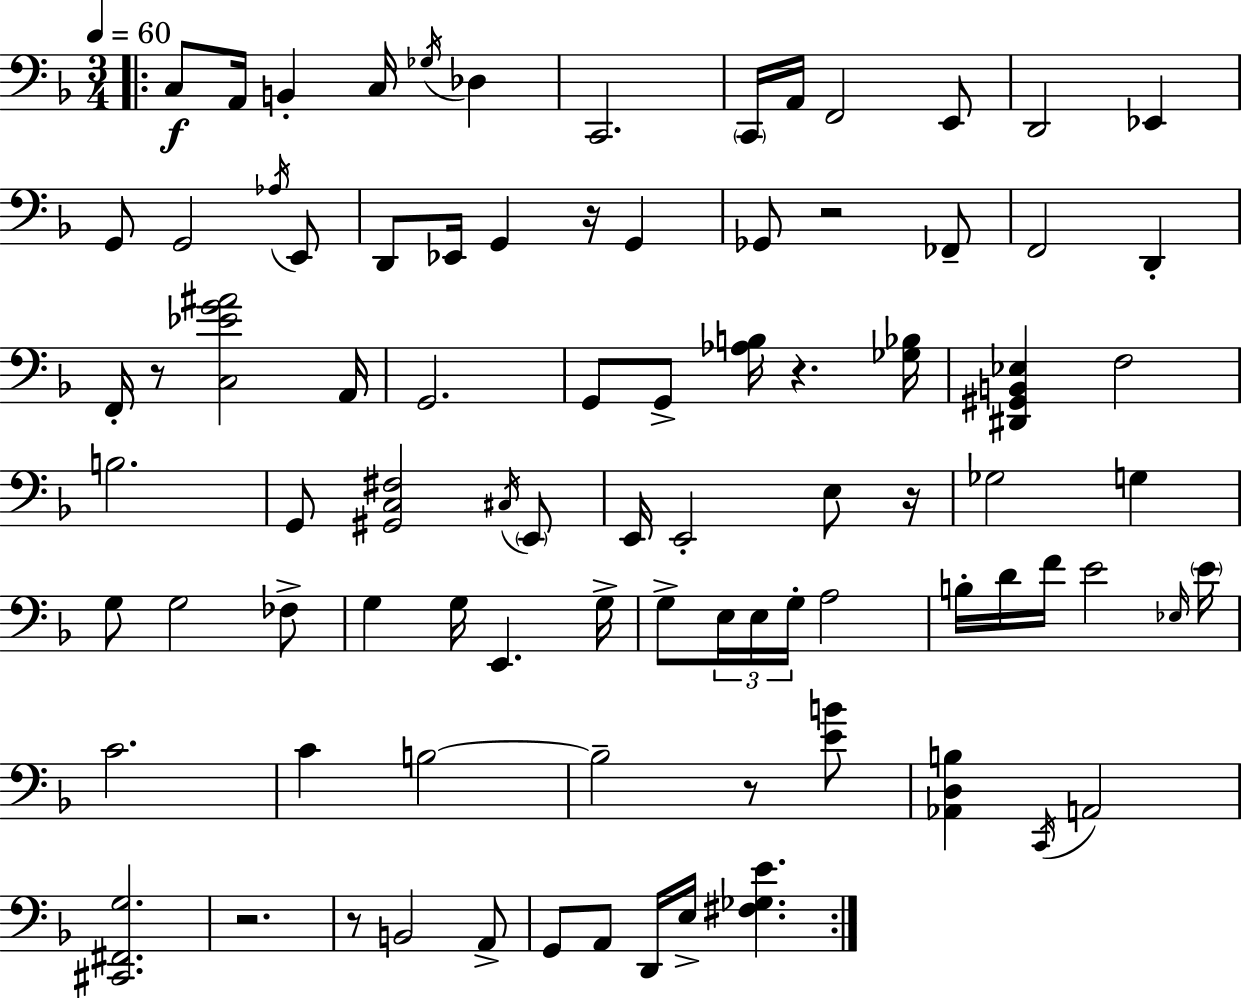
C3/e A2/s B2/q C3/s {Gb3/s} Db3/q C2/h. C2/s A2/s F2/h E2/e D2/h Eb2/q G2/e G2/h {Ab3/s} E2/e D2/e Eb2/s G2/q R/s G2/q Gb2/e R/h Fb2/e F2/h D2/q F2/s R/e [C3,Eb4,G4,A#4]/h A2/s G2/h. G2/e G2/e [Ab3,B3]/s R/q. [Gb3,Bb3]/s [D#2,G#2,B2,Eb3]/q F3/h B3/h. G2/e [G#2,C3,F#3]/h {C#3/s} E2/e E2/s E2/h E3/e R/s Gb3/h G3/q G3/e G3/h Fb3/e G3/q G3/s E2/q. G3/s G3/e 3(E3/s E3/s G3/s) A3/h B3/s D4/s F4/s E4/h {Eb3/s} E4/s C4/h. C4/q B3/h B3/h R/e [E4,B4]/e [Ab2,D3,B3]/q {C2/s} A2/h [C#2,F#2,G3]/h. R/h. R/e B2/h A2/e G2/e A2/e D2/s E3/s [F#3,Gb3,E4]/q.